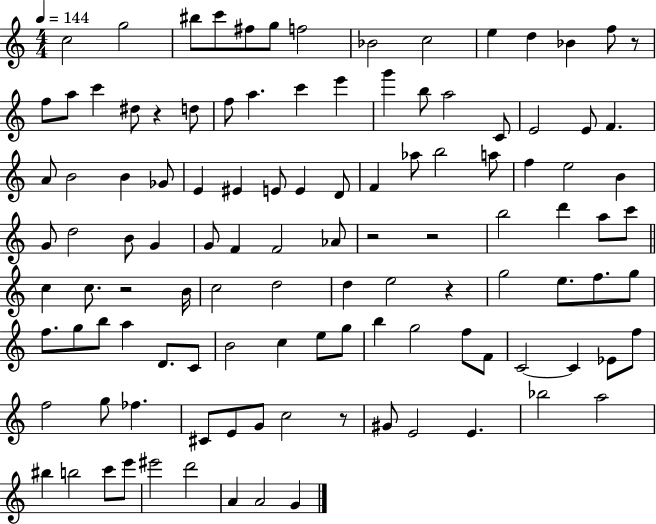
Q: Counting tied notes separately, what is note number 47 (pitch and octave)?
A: D5